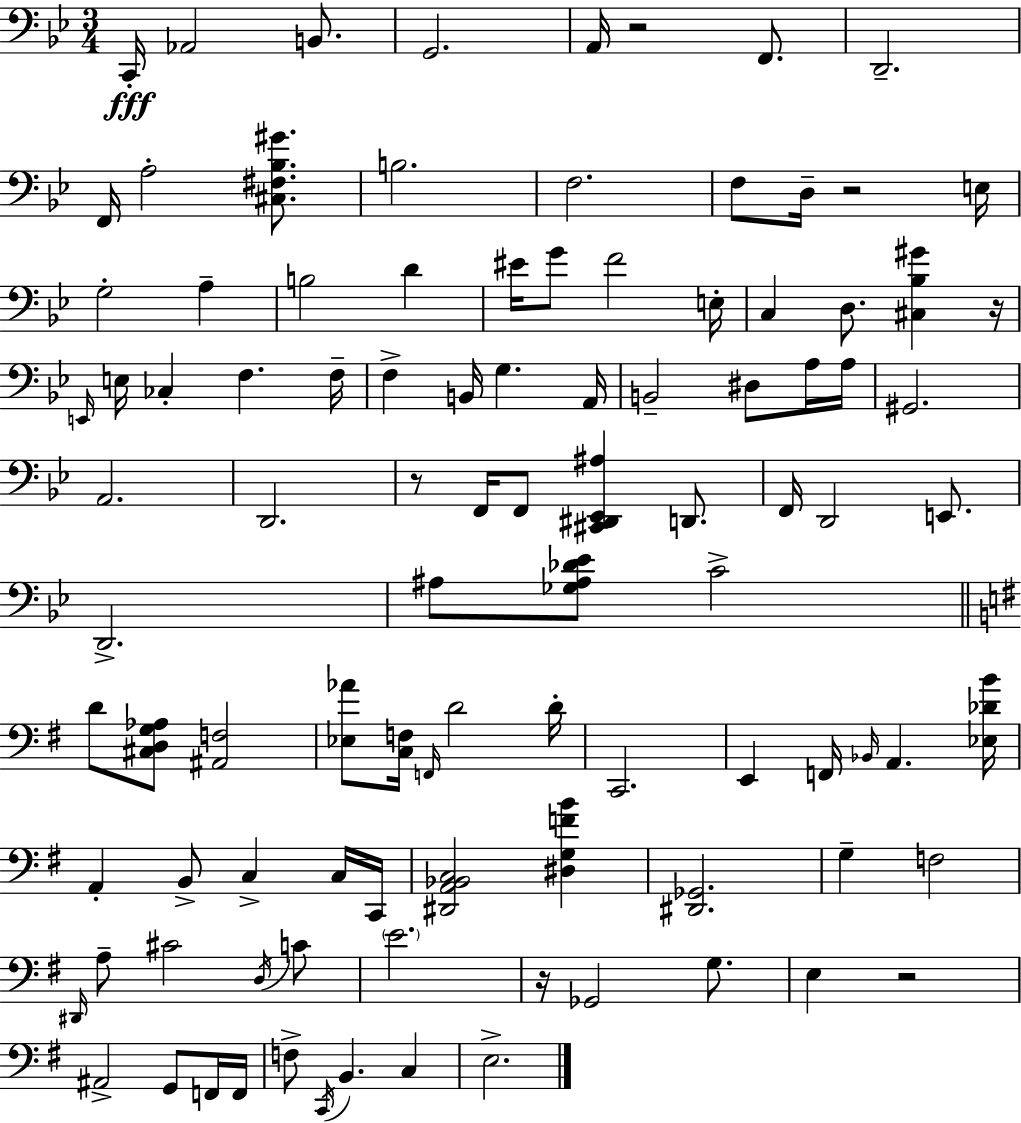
X:1
T:
M:3/4
L:1/8
K:Bb clef=bass
!fff!.C,,/2 _A,,4 =B,,3/2 | G,,6 | A,,/2 z4 F,,3/2 | !tenuto!D,,6 |
F,,/2 .A,4 [^C,^F,B,^G]3/2 | =B,6 | F,6 | F, !tenuto!D,/2 z4 =E,/2 |
.G,4 !tenuto!A,2 | =B,4 D2 | ^E/2 G F4 .=E,/2 | C,2 D,3/2 [^C,B,^G]2 z/2 |
{=E,,/2} =E,/2 ._C,2 F,3 !tenuto!F,/2 | !accent!F,2 =B,,/2 G,3 A,,/2 | !tenuto!=B,,4 ^D, A,/2 A,/2 | ^G,,6 |
A,,6 | D,,6 | z F,,/2 F,, [^C,,^D,,E,,^A,]2 =D,,3/2 | F,,/2 D,,4 =E,,3/2 |
!accent!D,,6 | ^A, [_G,^A,_DE] !accent!C4 ||
K:G clef=bass
D [^C,D,G,_A,] [^A,,=F,]4 | [_E,_A] [C,=F,]/2 {=F,,/2} D4 .D/2 | C,,6 | E,,2 =F,,/2 {_B,,/2} A,,3 [_E,_D=B]/2 |
.A,,2 !accent!B,, !accent!C,2 C,/2 C,,/2 | [^D,,A,,_B,,C,]4 [^D,G,=F=B]2 | [^D,,_G,,]6 | !tenuto!G,2 =F,4 |
{^D,,/2} !tenuto!A, ^C4 {/=D,/2} =C | E6 | z/2 _G,,4 =G,3/2 | E,2 z4 |
!accent!^A,,4 G,, =F,,/2 =F,,/2 | !accent!=F, {/C,,/2} B,,3 C,2 | !accent!E,6 |]